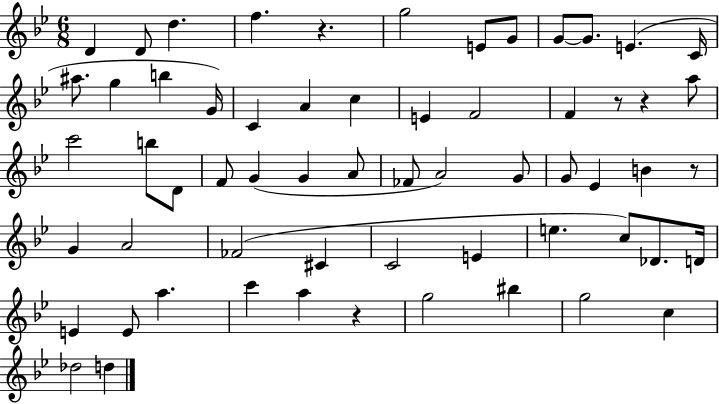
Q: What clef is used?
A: treble